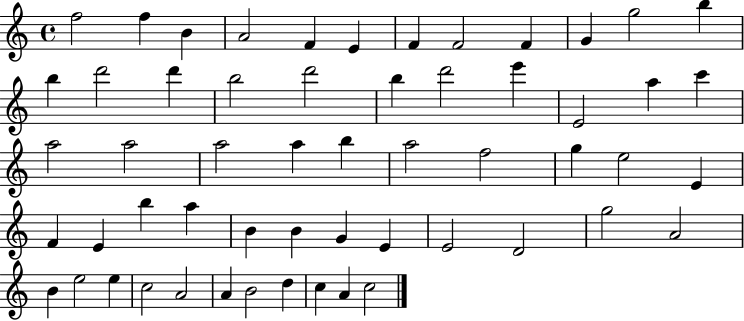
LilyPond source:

{
  \clef treble
  \time 4/4
  \defaultTimeSignature
  \key c \major
  f''2 f''4 b'4 | a'2 f'4 e'4 | f'4 f'2 f'4 | g'4 g''2 b''4 | \break b''4 d'''2 d'''4 | b''2 d'''2 | b''4 d'''2 e'''4 | e'2 a''4 c'''4 | \break a''2 a''2 | a''2 a''4 b''4 | a''2 f''2 | g''4 e''2 e'4 | \break f'4 e'4 b''4 a''4 | b'4 b'4 g'4 e'4 | e'2 d'2 | g''2 a'2 | \break b'4 e''2 e''4 | c''2 a'2 | a'4 b'2 d''4 | c''4 a'4 c''2 | \break \bar "|."
}